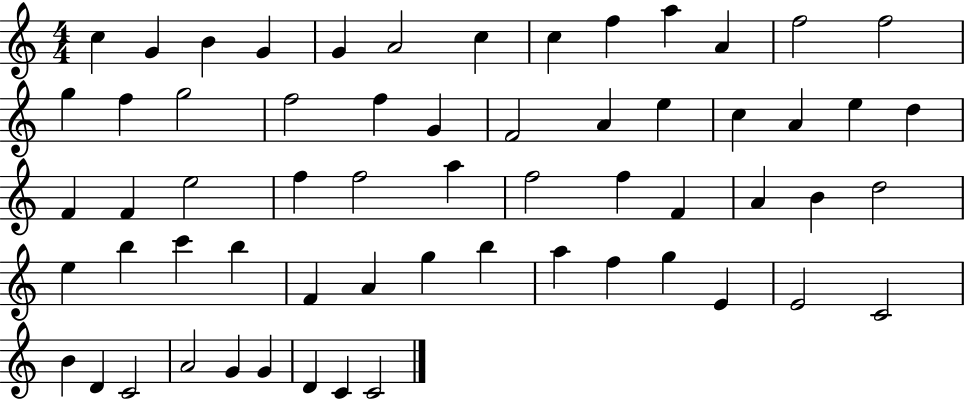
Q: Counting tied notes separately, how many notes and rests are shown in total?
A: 61